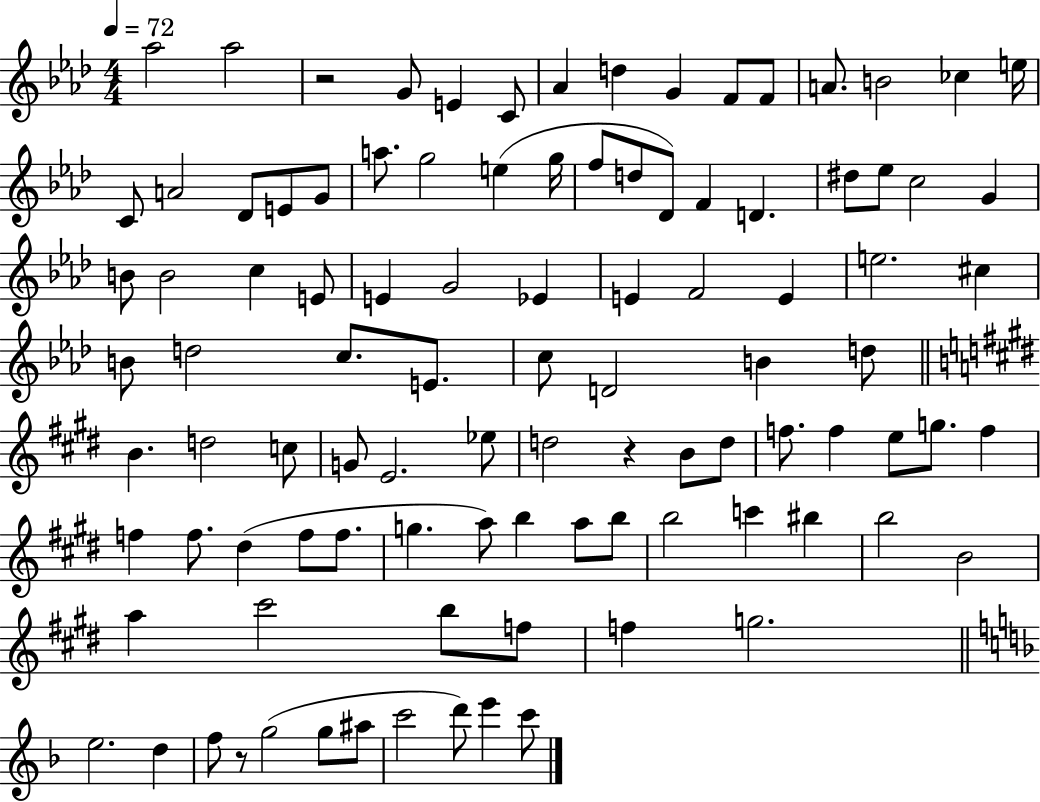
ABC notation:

X:1
T:
M:4/4
L:1/8
Q:1/4=72
K:Ab
a4 a4 | z4 G =E2 C | A2 =d2 G2 F F | =A3/2 =B4 _c2 =e/2 |
C =A4 D =E G | =a3/2 g4 (=e2 g/2 | f =d _D) F2 =D3 | ^d e c4 G2 |
=B =B4 c2 =E | =E2 G4 _E2 | =E2 F4 =E2 | =e6 ^c2 |
=B =d4 c3/2 =E3/2 | c =D4 =B2 =d ||
K:E
B3 =d4 =c | =G E6 _e | =d4 z2 B =d | =f3/2 =f2 e =g3/2 =f2 |
=f2 =f3/2 (d2 =f =f3/2 | =g3 a) b2 a b | b4 =c'2 ^b2 | b4 B4 |
a2 c'4 b =f | =f2 =g6 ||
K:F
e6 d2 | f z (g4 g ^a | c'4 d') e'2 c' |]